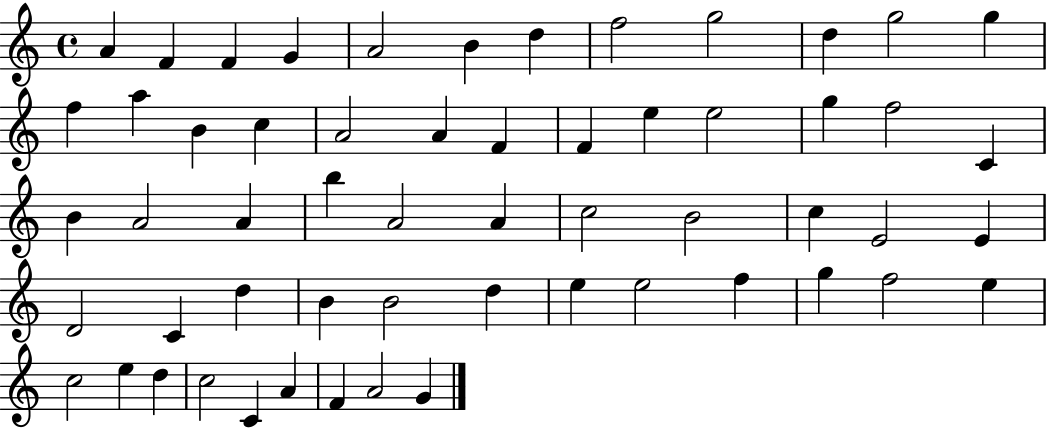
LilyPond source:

{
  \clef treble
  \time 4/4
  \defaultTimeSignature
  \key c \major
  a'4 f'4 f'4 g'4 | a'2 b'4 d''4 | f''2 g''2 | d''4 g''2 g''4 | \break f''4 a''4 b'4 c''4 | a'2 a'4 f'4 | f'4 e''4 e''2 | g''4 f''2 c'4 | \break b'4 a'2 a'4 | b''4 a'2 a'4 | c''2 b'2 | c''4 e'2 e'4 | \break d'2 c'4 d''4 | b'4 b'2 d''4 | e''4 e''2 f''4 | g''4 f''2 e''4 | \break c''2 e''4 d''4 | c''2 c'4 a'4 | f'4 a'2 g'4 | \bar "|."
}